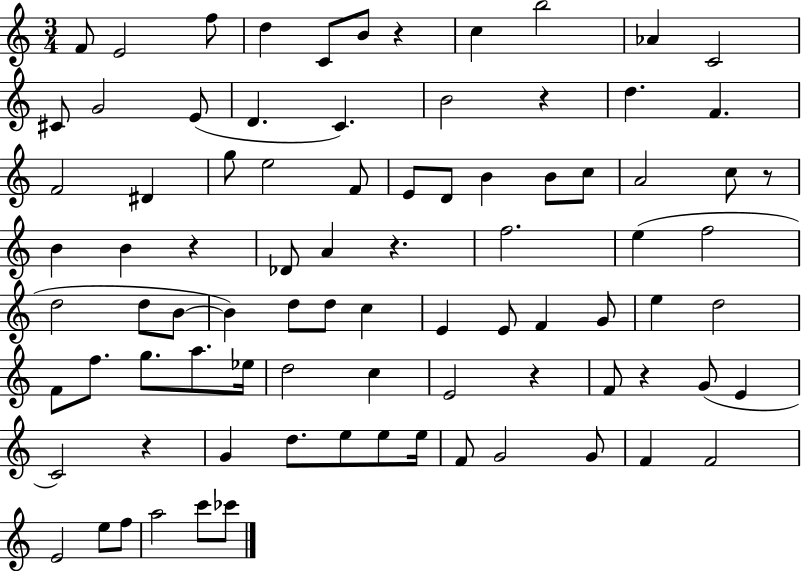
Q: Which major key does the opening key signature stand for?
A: C major